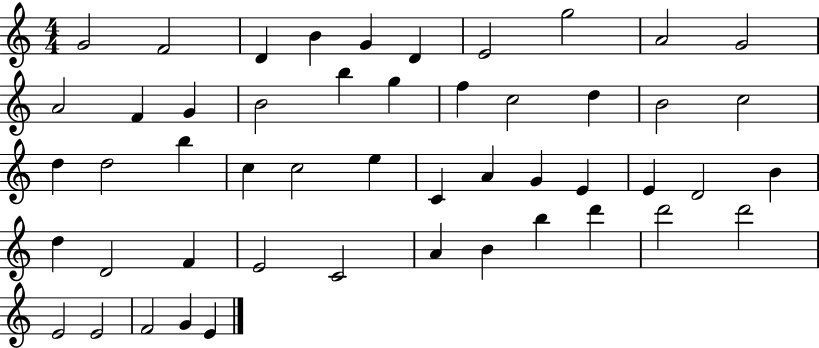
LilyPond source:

{
  \clef treble
  \numericTimeSignature
  \time 4/4
  \key c \major
  g'2 f'2 | d'4 b'4 g'4 d'4 | e'2 g''2 | a'2 g'2 | \break a'2 f'4 g'4 | b'2 b''4 g''4 | f''4 c''2 d''4 | b'2 c''2 | \break d''4 d''2 b''4 | c''4 c''2 e''4 | c'4 a'4 g'4 e'4 | e'4 d'2 b'4 | \break d''4 d'2 f'4 | e'2 c'2 | a'4 b'4 b''4 d'''4 | d'''2 d'''2 | \break e'2 e'2 | f'2 g'4 e'4 | \bar "|."
}